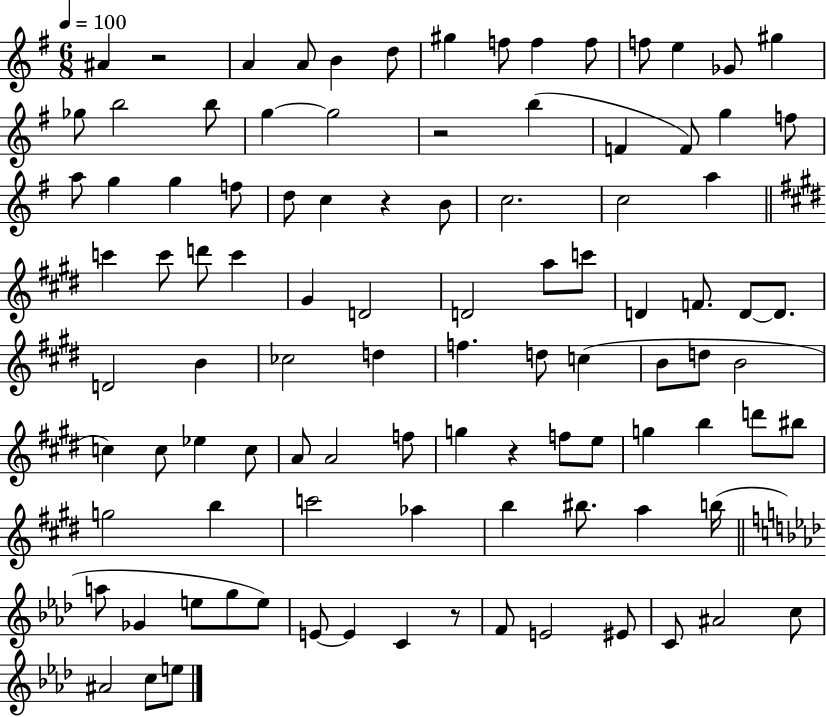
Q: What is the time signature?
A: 6/8